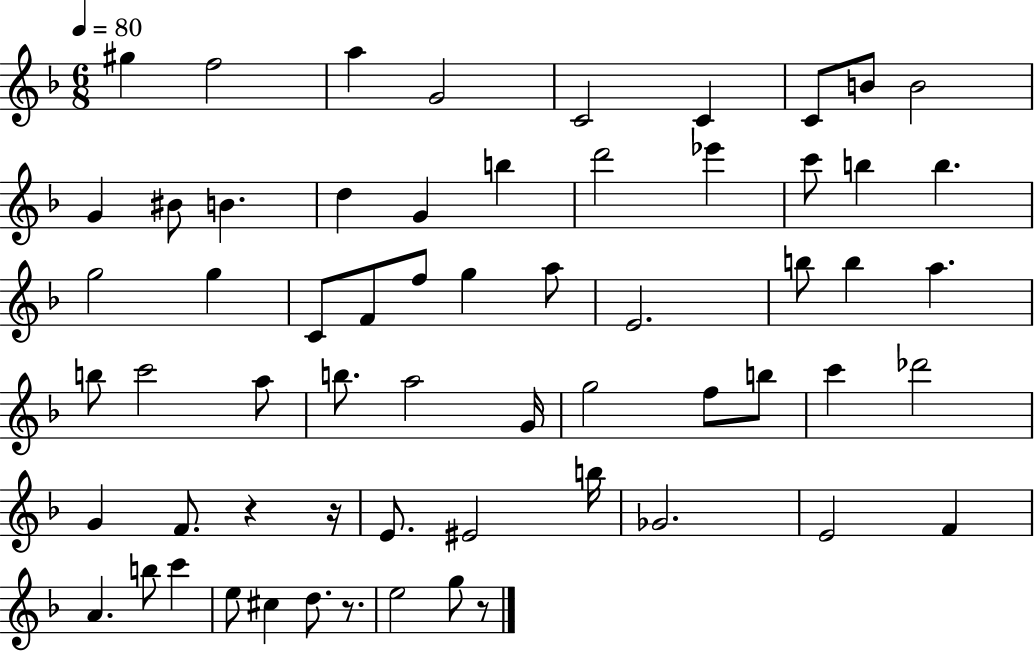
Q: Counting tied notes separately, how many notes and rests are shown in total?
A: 62